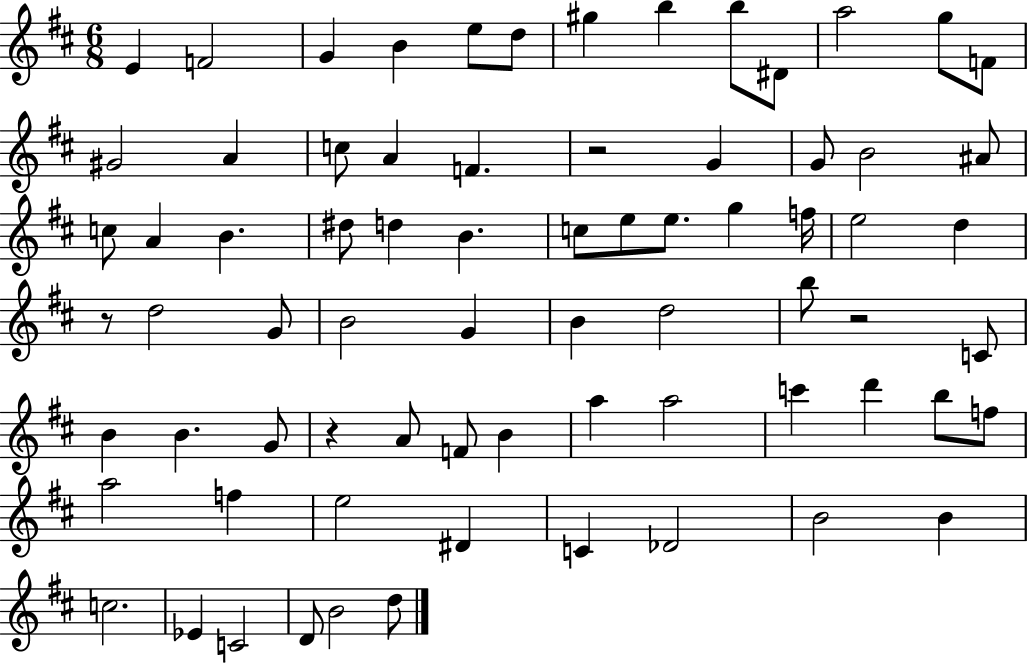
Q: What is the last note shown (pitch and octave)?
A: D5